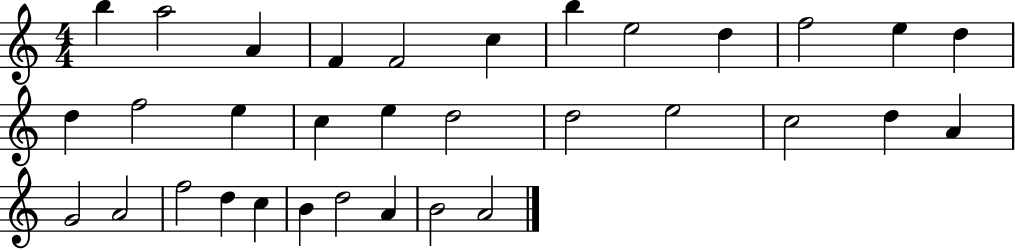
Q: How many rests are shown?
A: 0